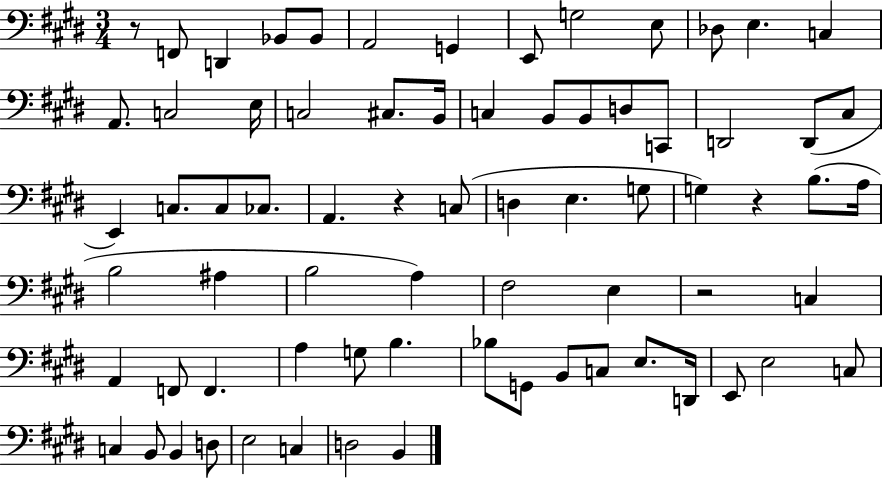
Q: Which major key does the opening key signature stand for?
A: E major